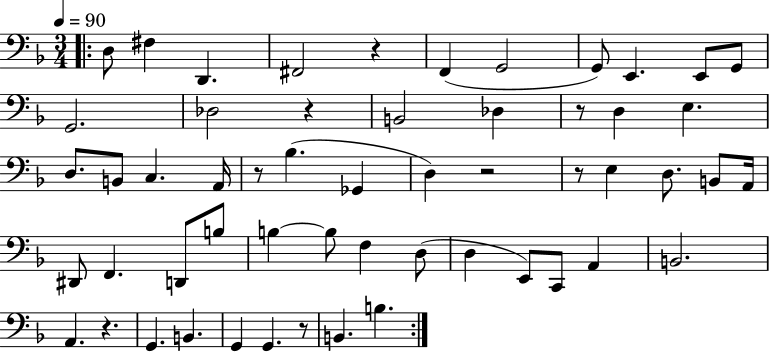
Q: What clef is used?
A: bass